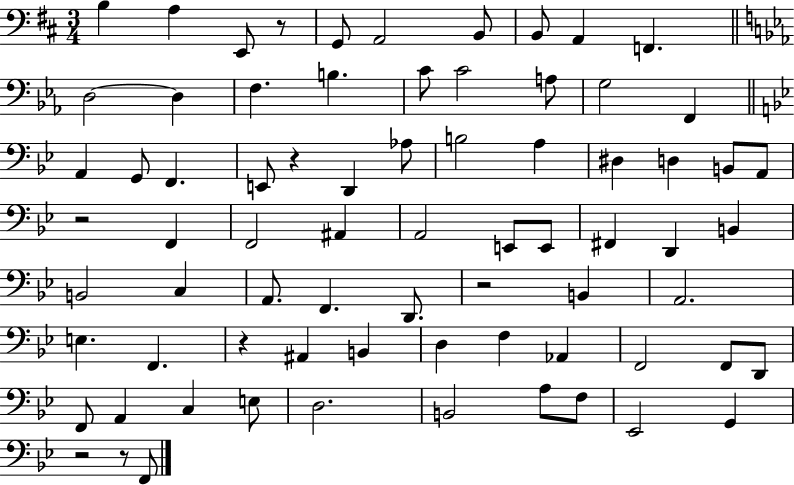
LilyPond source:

{
  \clef bass
  \numericTimeSignature
  \time 3/4
  \key d \major
  b4 a4 e,8 r8 | g,8 a,2 b,8 | b,8 a,4 f,4. | \bar "||" \break \key ees \major d2~ d4 | f4. b4. | c'8 c'2 a8 | g2 f,4 | \break \bar "||" \break \key bes \major a,4 g,8 f,4. | e,8 r4 d,4 aes8 | b2 a4 | dis4 d4 b,8 a,8 | \break r2 f,4 | f,2 ais,4 | a,2 e,8 e,8 | fis,4 d,4 b,4 | \break b,2 c4 | a,8. f,4. d,8. | r2 b,4 | a,2. | \break e4. f,4. | r4 ais,4 b,4 | d4 f4 aes,4 | f,2 f,8 d,8 | \break f,8 a,4 c4 e8 | d2. | b,2 a8 f8 | ees,2 g,4 | \break r2 r8 f,8 | \bar "|."
}